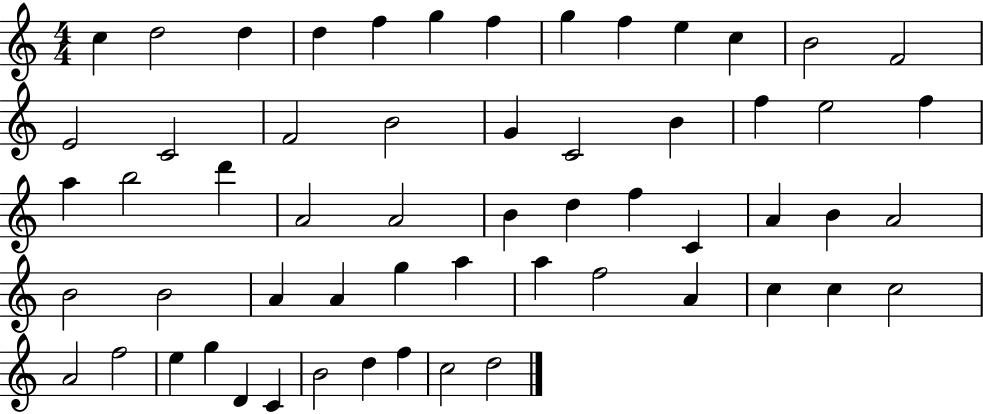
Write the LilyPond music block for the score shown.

{
  \clef treble
  \numericTimeSignature
  \time 4/4
  \key c \major
  c''4 d''2 d''4 | d''4 f''4 g''4 f''4 | g''4 f''4 e''4 c''4 | b'2 f'2 | \break e'2 c'2 | f'2 b'2 | g'4 c'2 b'4 | f''4 e''2 f''4 | \break a''4 b''2 d'''4 | a'2 a'2 | b'4 d''4 f''4 c'4 | a'4 b'4 a'2 | \break b'2 b'2 | a'4 a'4 g''4 a''4 | a''4 f''2 a'4 | c''4 c''4 c''2 | \break a'2 f''2 | e''4 g''4 d'4 c'4 | b'2 d''4 f''4 | c''2 d''2 | \break \bar "|."
}